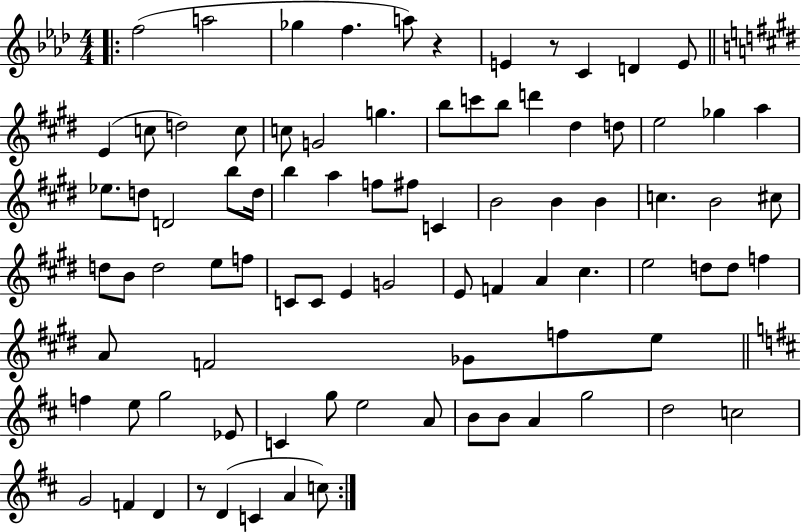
F5/h A5/h Gb5/q F5/q. A5/e R/q E4/q R/e C4/q D4/q E4/e E4/q C5/e D5/h C5/e C5/e G4/h G5/q. B5/e C6/e B5/e D6/q D#5/q D5/e E5/h Gb5/q A5/q Eb5/e. D5/e D4/h B5/e D5/s B5/q A5/q F5/e F#5/e C4/q B4/h B4/q B4/q C5/q. B4/h C#5/e D5/e B4/e D5/h E5/e F5/e C4/e C4/e E4/q G4/h E4/e F4/q A4/q C#5/q. E5/h D5/e D5/e F5/q A4/e F4/h Gb4/e F5/e E5/e F5/q E5/e G5/h Eb4/e C4/q G5/e E5/h A4/e B4/e B4/e A4/q G5/h D5/h C5/h G4/h F4/q D4/q R/e D4/q C4/q A4/q C5/e